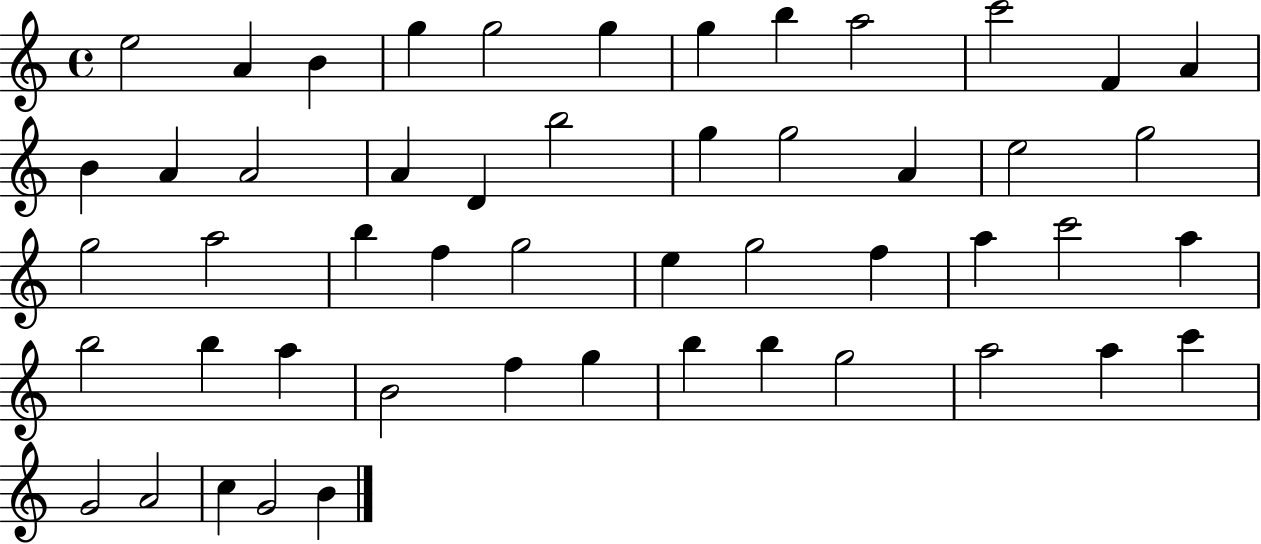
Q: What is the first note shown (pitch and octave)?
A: E5